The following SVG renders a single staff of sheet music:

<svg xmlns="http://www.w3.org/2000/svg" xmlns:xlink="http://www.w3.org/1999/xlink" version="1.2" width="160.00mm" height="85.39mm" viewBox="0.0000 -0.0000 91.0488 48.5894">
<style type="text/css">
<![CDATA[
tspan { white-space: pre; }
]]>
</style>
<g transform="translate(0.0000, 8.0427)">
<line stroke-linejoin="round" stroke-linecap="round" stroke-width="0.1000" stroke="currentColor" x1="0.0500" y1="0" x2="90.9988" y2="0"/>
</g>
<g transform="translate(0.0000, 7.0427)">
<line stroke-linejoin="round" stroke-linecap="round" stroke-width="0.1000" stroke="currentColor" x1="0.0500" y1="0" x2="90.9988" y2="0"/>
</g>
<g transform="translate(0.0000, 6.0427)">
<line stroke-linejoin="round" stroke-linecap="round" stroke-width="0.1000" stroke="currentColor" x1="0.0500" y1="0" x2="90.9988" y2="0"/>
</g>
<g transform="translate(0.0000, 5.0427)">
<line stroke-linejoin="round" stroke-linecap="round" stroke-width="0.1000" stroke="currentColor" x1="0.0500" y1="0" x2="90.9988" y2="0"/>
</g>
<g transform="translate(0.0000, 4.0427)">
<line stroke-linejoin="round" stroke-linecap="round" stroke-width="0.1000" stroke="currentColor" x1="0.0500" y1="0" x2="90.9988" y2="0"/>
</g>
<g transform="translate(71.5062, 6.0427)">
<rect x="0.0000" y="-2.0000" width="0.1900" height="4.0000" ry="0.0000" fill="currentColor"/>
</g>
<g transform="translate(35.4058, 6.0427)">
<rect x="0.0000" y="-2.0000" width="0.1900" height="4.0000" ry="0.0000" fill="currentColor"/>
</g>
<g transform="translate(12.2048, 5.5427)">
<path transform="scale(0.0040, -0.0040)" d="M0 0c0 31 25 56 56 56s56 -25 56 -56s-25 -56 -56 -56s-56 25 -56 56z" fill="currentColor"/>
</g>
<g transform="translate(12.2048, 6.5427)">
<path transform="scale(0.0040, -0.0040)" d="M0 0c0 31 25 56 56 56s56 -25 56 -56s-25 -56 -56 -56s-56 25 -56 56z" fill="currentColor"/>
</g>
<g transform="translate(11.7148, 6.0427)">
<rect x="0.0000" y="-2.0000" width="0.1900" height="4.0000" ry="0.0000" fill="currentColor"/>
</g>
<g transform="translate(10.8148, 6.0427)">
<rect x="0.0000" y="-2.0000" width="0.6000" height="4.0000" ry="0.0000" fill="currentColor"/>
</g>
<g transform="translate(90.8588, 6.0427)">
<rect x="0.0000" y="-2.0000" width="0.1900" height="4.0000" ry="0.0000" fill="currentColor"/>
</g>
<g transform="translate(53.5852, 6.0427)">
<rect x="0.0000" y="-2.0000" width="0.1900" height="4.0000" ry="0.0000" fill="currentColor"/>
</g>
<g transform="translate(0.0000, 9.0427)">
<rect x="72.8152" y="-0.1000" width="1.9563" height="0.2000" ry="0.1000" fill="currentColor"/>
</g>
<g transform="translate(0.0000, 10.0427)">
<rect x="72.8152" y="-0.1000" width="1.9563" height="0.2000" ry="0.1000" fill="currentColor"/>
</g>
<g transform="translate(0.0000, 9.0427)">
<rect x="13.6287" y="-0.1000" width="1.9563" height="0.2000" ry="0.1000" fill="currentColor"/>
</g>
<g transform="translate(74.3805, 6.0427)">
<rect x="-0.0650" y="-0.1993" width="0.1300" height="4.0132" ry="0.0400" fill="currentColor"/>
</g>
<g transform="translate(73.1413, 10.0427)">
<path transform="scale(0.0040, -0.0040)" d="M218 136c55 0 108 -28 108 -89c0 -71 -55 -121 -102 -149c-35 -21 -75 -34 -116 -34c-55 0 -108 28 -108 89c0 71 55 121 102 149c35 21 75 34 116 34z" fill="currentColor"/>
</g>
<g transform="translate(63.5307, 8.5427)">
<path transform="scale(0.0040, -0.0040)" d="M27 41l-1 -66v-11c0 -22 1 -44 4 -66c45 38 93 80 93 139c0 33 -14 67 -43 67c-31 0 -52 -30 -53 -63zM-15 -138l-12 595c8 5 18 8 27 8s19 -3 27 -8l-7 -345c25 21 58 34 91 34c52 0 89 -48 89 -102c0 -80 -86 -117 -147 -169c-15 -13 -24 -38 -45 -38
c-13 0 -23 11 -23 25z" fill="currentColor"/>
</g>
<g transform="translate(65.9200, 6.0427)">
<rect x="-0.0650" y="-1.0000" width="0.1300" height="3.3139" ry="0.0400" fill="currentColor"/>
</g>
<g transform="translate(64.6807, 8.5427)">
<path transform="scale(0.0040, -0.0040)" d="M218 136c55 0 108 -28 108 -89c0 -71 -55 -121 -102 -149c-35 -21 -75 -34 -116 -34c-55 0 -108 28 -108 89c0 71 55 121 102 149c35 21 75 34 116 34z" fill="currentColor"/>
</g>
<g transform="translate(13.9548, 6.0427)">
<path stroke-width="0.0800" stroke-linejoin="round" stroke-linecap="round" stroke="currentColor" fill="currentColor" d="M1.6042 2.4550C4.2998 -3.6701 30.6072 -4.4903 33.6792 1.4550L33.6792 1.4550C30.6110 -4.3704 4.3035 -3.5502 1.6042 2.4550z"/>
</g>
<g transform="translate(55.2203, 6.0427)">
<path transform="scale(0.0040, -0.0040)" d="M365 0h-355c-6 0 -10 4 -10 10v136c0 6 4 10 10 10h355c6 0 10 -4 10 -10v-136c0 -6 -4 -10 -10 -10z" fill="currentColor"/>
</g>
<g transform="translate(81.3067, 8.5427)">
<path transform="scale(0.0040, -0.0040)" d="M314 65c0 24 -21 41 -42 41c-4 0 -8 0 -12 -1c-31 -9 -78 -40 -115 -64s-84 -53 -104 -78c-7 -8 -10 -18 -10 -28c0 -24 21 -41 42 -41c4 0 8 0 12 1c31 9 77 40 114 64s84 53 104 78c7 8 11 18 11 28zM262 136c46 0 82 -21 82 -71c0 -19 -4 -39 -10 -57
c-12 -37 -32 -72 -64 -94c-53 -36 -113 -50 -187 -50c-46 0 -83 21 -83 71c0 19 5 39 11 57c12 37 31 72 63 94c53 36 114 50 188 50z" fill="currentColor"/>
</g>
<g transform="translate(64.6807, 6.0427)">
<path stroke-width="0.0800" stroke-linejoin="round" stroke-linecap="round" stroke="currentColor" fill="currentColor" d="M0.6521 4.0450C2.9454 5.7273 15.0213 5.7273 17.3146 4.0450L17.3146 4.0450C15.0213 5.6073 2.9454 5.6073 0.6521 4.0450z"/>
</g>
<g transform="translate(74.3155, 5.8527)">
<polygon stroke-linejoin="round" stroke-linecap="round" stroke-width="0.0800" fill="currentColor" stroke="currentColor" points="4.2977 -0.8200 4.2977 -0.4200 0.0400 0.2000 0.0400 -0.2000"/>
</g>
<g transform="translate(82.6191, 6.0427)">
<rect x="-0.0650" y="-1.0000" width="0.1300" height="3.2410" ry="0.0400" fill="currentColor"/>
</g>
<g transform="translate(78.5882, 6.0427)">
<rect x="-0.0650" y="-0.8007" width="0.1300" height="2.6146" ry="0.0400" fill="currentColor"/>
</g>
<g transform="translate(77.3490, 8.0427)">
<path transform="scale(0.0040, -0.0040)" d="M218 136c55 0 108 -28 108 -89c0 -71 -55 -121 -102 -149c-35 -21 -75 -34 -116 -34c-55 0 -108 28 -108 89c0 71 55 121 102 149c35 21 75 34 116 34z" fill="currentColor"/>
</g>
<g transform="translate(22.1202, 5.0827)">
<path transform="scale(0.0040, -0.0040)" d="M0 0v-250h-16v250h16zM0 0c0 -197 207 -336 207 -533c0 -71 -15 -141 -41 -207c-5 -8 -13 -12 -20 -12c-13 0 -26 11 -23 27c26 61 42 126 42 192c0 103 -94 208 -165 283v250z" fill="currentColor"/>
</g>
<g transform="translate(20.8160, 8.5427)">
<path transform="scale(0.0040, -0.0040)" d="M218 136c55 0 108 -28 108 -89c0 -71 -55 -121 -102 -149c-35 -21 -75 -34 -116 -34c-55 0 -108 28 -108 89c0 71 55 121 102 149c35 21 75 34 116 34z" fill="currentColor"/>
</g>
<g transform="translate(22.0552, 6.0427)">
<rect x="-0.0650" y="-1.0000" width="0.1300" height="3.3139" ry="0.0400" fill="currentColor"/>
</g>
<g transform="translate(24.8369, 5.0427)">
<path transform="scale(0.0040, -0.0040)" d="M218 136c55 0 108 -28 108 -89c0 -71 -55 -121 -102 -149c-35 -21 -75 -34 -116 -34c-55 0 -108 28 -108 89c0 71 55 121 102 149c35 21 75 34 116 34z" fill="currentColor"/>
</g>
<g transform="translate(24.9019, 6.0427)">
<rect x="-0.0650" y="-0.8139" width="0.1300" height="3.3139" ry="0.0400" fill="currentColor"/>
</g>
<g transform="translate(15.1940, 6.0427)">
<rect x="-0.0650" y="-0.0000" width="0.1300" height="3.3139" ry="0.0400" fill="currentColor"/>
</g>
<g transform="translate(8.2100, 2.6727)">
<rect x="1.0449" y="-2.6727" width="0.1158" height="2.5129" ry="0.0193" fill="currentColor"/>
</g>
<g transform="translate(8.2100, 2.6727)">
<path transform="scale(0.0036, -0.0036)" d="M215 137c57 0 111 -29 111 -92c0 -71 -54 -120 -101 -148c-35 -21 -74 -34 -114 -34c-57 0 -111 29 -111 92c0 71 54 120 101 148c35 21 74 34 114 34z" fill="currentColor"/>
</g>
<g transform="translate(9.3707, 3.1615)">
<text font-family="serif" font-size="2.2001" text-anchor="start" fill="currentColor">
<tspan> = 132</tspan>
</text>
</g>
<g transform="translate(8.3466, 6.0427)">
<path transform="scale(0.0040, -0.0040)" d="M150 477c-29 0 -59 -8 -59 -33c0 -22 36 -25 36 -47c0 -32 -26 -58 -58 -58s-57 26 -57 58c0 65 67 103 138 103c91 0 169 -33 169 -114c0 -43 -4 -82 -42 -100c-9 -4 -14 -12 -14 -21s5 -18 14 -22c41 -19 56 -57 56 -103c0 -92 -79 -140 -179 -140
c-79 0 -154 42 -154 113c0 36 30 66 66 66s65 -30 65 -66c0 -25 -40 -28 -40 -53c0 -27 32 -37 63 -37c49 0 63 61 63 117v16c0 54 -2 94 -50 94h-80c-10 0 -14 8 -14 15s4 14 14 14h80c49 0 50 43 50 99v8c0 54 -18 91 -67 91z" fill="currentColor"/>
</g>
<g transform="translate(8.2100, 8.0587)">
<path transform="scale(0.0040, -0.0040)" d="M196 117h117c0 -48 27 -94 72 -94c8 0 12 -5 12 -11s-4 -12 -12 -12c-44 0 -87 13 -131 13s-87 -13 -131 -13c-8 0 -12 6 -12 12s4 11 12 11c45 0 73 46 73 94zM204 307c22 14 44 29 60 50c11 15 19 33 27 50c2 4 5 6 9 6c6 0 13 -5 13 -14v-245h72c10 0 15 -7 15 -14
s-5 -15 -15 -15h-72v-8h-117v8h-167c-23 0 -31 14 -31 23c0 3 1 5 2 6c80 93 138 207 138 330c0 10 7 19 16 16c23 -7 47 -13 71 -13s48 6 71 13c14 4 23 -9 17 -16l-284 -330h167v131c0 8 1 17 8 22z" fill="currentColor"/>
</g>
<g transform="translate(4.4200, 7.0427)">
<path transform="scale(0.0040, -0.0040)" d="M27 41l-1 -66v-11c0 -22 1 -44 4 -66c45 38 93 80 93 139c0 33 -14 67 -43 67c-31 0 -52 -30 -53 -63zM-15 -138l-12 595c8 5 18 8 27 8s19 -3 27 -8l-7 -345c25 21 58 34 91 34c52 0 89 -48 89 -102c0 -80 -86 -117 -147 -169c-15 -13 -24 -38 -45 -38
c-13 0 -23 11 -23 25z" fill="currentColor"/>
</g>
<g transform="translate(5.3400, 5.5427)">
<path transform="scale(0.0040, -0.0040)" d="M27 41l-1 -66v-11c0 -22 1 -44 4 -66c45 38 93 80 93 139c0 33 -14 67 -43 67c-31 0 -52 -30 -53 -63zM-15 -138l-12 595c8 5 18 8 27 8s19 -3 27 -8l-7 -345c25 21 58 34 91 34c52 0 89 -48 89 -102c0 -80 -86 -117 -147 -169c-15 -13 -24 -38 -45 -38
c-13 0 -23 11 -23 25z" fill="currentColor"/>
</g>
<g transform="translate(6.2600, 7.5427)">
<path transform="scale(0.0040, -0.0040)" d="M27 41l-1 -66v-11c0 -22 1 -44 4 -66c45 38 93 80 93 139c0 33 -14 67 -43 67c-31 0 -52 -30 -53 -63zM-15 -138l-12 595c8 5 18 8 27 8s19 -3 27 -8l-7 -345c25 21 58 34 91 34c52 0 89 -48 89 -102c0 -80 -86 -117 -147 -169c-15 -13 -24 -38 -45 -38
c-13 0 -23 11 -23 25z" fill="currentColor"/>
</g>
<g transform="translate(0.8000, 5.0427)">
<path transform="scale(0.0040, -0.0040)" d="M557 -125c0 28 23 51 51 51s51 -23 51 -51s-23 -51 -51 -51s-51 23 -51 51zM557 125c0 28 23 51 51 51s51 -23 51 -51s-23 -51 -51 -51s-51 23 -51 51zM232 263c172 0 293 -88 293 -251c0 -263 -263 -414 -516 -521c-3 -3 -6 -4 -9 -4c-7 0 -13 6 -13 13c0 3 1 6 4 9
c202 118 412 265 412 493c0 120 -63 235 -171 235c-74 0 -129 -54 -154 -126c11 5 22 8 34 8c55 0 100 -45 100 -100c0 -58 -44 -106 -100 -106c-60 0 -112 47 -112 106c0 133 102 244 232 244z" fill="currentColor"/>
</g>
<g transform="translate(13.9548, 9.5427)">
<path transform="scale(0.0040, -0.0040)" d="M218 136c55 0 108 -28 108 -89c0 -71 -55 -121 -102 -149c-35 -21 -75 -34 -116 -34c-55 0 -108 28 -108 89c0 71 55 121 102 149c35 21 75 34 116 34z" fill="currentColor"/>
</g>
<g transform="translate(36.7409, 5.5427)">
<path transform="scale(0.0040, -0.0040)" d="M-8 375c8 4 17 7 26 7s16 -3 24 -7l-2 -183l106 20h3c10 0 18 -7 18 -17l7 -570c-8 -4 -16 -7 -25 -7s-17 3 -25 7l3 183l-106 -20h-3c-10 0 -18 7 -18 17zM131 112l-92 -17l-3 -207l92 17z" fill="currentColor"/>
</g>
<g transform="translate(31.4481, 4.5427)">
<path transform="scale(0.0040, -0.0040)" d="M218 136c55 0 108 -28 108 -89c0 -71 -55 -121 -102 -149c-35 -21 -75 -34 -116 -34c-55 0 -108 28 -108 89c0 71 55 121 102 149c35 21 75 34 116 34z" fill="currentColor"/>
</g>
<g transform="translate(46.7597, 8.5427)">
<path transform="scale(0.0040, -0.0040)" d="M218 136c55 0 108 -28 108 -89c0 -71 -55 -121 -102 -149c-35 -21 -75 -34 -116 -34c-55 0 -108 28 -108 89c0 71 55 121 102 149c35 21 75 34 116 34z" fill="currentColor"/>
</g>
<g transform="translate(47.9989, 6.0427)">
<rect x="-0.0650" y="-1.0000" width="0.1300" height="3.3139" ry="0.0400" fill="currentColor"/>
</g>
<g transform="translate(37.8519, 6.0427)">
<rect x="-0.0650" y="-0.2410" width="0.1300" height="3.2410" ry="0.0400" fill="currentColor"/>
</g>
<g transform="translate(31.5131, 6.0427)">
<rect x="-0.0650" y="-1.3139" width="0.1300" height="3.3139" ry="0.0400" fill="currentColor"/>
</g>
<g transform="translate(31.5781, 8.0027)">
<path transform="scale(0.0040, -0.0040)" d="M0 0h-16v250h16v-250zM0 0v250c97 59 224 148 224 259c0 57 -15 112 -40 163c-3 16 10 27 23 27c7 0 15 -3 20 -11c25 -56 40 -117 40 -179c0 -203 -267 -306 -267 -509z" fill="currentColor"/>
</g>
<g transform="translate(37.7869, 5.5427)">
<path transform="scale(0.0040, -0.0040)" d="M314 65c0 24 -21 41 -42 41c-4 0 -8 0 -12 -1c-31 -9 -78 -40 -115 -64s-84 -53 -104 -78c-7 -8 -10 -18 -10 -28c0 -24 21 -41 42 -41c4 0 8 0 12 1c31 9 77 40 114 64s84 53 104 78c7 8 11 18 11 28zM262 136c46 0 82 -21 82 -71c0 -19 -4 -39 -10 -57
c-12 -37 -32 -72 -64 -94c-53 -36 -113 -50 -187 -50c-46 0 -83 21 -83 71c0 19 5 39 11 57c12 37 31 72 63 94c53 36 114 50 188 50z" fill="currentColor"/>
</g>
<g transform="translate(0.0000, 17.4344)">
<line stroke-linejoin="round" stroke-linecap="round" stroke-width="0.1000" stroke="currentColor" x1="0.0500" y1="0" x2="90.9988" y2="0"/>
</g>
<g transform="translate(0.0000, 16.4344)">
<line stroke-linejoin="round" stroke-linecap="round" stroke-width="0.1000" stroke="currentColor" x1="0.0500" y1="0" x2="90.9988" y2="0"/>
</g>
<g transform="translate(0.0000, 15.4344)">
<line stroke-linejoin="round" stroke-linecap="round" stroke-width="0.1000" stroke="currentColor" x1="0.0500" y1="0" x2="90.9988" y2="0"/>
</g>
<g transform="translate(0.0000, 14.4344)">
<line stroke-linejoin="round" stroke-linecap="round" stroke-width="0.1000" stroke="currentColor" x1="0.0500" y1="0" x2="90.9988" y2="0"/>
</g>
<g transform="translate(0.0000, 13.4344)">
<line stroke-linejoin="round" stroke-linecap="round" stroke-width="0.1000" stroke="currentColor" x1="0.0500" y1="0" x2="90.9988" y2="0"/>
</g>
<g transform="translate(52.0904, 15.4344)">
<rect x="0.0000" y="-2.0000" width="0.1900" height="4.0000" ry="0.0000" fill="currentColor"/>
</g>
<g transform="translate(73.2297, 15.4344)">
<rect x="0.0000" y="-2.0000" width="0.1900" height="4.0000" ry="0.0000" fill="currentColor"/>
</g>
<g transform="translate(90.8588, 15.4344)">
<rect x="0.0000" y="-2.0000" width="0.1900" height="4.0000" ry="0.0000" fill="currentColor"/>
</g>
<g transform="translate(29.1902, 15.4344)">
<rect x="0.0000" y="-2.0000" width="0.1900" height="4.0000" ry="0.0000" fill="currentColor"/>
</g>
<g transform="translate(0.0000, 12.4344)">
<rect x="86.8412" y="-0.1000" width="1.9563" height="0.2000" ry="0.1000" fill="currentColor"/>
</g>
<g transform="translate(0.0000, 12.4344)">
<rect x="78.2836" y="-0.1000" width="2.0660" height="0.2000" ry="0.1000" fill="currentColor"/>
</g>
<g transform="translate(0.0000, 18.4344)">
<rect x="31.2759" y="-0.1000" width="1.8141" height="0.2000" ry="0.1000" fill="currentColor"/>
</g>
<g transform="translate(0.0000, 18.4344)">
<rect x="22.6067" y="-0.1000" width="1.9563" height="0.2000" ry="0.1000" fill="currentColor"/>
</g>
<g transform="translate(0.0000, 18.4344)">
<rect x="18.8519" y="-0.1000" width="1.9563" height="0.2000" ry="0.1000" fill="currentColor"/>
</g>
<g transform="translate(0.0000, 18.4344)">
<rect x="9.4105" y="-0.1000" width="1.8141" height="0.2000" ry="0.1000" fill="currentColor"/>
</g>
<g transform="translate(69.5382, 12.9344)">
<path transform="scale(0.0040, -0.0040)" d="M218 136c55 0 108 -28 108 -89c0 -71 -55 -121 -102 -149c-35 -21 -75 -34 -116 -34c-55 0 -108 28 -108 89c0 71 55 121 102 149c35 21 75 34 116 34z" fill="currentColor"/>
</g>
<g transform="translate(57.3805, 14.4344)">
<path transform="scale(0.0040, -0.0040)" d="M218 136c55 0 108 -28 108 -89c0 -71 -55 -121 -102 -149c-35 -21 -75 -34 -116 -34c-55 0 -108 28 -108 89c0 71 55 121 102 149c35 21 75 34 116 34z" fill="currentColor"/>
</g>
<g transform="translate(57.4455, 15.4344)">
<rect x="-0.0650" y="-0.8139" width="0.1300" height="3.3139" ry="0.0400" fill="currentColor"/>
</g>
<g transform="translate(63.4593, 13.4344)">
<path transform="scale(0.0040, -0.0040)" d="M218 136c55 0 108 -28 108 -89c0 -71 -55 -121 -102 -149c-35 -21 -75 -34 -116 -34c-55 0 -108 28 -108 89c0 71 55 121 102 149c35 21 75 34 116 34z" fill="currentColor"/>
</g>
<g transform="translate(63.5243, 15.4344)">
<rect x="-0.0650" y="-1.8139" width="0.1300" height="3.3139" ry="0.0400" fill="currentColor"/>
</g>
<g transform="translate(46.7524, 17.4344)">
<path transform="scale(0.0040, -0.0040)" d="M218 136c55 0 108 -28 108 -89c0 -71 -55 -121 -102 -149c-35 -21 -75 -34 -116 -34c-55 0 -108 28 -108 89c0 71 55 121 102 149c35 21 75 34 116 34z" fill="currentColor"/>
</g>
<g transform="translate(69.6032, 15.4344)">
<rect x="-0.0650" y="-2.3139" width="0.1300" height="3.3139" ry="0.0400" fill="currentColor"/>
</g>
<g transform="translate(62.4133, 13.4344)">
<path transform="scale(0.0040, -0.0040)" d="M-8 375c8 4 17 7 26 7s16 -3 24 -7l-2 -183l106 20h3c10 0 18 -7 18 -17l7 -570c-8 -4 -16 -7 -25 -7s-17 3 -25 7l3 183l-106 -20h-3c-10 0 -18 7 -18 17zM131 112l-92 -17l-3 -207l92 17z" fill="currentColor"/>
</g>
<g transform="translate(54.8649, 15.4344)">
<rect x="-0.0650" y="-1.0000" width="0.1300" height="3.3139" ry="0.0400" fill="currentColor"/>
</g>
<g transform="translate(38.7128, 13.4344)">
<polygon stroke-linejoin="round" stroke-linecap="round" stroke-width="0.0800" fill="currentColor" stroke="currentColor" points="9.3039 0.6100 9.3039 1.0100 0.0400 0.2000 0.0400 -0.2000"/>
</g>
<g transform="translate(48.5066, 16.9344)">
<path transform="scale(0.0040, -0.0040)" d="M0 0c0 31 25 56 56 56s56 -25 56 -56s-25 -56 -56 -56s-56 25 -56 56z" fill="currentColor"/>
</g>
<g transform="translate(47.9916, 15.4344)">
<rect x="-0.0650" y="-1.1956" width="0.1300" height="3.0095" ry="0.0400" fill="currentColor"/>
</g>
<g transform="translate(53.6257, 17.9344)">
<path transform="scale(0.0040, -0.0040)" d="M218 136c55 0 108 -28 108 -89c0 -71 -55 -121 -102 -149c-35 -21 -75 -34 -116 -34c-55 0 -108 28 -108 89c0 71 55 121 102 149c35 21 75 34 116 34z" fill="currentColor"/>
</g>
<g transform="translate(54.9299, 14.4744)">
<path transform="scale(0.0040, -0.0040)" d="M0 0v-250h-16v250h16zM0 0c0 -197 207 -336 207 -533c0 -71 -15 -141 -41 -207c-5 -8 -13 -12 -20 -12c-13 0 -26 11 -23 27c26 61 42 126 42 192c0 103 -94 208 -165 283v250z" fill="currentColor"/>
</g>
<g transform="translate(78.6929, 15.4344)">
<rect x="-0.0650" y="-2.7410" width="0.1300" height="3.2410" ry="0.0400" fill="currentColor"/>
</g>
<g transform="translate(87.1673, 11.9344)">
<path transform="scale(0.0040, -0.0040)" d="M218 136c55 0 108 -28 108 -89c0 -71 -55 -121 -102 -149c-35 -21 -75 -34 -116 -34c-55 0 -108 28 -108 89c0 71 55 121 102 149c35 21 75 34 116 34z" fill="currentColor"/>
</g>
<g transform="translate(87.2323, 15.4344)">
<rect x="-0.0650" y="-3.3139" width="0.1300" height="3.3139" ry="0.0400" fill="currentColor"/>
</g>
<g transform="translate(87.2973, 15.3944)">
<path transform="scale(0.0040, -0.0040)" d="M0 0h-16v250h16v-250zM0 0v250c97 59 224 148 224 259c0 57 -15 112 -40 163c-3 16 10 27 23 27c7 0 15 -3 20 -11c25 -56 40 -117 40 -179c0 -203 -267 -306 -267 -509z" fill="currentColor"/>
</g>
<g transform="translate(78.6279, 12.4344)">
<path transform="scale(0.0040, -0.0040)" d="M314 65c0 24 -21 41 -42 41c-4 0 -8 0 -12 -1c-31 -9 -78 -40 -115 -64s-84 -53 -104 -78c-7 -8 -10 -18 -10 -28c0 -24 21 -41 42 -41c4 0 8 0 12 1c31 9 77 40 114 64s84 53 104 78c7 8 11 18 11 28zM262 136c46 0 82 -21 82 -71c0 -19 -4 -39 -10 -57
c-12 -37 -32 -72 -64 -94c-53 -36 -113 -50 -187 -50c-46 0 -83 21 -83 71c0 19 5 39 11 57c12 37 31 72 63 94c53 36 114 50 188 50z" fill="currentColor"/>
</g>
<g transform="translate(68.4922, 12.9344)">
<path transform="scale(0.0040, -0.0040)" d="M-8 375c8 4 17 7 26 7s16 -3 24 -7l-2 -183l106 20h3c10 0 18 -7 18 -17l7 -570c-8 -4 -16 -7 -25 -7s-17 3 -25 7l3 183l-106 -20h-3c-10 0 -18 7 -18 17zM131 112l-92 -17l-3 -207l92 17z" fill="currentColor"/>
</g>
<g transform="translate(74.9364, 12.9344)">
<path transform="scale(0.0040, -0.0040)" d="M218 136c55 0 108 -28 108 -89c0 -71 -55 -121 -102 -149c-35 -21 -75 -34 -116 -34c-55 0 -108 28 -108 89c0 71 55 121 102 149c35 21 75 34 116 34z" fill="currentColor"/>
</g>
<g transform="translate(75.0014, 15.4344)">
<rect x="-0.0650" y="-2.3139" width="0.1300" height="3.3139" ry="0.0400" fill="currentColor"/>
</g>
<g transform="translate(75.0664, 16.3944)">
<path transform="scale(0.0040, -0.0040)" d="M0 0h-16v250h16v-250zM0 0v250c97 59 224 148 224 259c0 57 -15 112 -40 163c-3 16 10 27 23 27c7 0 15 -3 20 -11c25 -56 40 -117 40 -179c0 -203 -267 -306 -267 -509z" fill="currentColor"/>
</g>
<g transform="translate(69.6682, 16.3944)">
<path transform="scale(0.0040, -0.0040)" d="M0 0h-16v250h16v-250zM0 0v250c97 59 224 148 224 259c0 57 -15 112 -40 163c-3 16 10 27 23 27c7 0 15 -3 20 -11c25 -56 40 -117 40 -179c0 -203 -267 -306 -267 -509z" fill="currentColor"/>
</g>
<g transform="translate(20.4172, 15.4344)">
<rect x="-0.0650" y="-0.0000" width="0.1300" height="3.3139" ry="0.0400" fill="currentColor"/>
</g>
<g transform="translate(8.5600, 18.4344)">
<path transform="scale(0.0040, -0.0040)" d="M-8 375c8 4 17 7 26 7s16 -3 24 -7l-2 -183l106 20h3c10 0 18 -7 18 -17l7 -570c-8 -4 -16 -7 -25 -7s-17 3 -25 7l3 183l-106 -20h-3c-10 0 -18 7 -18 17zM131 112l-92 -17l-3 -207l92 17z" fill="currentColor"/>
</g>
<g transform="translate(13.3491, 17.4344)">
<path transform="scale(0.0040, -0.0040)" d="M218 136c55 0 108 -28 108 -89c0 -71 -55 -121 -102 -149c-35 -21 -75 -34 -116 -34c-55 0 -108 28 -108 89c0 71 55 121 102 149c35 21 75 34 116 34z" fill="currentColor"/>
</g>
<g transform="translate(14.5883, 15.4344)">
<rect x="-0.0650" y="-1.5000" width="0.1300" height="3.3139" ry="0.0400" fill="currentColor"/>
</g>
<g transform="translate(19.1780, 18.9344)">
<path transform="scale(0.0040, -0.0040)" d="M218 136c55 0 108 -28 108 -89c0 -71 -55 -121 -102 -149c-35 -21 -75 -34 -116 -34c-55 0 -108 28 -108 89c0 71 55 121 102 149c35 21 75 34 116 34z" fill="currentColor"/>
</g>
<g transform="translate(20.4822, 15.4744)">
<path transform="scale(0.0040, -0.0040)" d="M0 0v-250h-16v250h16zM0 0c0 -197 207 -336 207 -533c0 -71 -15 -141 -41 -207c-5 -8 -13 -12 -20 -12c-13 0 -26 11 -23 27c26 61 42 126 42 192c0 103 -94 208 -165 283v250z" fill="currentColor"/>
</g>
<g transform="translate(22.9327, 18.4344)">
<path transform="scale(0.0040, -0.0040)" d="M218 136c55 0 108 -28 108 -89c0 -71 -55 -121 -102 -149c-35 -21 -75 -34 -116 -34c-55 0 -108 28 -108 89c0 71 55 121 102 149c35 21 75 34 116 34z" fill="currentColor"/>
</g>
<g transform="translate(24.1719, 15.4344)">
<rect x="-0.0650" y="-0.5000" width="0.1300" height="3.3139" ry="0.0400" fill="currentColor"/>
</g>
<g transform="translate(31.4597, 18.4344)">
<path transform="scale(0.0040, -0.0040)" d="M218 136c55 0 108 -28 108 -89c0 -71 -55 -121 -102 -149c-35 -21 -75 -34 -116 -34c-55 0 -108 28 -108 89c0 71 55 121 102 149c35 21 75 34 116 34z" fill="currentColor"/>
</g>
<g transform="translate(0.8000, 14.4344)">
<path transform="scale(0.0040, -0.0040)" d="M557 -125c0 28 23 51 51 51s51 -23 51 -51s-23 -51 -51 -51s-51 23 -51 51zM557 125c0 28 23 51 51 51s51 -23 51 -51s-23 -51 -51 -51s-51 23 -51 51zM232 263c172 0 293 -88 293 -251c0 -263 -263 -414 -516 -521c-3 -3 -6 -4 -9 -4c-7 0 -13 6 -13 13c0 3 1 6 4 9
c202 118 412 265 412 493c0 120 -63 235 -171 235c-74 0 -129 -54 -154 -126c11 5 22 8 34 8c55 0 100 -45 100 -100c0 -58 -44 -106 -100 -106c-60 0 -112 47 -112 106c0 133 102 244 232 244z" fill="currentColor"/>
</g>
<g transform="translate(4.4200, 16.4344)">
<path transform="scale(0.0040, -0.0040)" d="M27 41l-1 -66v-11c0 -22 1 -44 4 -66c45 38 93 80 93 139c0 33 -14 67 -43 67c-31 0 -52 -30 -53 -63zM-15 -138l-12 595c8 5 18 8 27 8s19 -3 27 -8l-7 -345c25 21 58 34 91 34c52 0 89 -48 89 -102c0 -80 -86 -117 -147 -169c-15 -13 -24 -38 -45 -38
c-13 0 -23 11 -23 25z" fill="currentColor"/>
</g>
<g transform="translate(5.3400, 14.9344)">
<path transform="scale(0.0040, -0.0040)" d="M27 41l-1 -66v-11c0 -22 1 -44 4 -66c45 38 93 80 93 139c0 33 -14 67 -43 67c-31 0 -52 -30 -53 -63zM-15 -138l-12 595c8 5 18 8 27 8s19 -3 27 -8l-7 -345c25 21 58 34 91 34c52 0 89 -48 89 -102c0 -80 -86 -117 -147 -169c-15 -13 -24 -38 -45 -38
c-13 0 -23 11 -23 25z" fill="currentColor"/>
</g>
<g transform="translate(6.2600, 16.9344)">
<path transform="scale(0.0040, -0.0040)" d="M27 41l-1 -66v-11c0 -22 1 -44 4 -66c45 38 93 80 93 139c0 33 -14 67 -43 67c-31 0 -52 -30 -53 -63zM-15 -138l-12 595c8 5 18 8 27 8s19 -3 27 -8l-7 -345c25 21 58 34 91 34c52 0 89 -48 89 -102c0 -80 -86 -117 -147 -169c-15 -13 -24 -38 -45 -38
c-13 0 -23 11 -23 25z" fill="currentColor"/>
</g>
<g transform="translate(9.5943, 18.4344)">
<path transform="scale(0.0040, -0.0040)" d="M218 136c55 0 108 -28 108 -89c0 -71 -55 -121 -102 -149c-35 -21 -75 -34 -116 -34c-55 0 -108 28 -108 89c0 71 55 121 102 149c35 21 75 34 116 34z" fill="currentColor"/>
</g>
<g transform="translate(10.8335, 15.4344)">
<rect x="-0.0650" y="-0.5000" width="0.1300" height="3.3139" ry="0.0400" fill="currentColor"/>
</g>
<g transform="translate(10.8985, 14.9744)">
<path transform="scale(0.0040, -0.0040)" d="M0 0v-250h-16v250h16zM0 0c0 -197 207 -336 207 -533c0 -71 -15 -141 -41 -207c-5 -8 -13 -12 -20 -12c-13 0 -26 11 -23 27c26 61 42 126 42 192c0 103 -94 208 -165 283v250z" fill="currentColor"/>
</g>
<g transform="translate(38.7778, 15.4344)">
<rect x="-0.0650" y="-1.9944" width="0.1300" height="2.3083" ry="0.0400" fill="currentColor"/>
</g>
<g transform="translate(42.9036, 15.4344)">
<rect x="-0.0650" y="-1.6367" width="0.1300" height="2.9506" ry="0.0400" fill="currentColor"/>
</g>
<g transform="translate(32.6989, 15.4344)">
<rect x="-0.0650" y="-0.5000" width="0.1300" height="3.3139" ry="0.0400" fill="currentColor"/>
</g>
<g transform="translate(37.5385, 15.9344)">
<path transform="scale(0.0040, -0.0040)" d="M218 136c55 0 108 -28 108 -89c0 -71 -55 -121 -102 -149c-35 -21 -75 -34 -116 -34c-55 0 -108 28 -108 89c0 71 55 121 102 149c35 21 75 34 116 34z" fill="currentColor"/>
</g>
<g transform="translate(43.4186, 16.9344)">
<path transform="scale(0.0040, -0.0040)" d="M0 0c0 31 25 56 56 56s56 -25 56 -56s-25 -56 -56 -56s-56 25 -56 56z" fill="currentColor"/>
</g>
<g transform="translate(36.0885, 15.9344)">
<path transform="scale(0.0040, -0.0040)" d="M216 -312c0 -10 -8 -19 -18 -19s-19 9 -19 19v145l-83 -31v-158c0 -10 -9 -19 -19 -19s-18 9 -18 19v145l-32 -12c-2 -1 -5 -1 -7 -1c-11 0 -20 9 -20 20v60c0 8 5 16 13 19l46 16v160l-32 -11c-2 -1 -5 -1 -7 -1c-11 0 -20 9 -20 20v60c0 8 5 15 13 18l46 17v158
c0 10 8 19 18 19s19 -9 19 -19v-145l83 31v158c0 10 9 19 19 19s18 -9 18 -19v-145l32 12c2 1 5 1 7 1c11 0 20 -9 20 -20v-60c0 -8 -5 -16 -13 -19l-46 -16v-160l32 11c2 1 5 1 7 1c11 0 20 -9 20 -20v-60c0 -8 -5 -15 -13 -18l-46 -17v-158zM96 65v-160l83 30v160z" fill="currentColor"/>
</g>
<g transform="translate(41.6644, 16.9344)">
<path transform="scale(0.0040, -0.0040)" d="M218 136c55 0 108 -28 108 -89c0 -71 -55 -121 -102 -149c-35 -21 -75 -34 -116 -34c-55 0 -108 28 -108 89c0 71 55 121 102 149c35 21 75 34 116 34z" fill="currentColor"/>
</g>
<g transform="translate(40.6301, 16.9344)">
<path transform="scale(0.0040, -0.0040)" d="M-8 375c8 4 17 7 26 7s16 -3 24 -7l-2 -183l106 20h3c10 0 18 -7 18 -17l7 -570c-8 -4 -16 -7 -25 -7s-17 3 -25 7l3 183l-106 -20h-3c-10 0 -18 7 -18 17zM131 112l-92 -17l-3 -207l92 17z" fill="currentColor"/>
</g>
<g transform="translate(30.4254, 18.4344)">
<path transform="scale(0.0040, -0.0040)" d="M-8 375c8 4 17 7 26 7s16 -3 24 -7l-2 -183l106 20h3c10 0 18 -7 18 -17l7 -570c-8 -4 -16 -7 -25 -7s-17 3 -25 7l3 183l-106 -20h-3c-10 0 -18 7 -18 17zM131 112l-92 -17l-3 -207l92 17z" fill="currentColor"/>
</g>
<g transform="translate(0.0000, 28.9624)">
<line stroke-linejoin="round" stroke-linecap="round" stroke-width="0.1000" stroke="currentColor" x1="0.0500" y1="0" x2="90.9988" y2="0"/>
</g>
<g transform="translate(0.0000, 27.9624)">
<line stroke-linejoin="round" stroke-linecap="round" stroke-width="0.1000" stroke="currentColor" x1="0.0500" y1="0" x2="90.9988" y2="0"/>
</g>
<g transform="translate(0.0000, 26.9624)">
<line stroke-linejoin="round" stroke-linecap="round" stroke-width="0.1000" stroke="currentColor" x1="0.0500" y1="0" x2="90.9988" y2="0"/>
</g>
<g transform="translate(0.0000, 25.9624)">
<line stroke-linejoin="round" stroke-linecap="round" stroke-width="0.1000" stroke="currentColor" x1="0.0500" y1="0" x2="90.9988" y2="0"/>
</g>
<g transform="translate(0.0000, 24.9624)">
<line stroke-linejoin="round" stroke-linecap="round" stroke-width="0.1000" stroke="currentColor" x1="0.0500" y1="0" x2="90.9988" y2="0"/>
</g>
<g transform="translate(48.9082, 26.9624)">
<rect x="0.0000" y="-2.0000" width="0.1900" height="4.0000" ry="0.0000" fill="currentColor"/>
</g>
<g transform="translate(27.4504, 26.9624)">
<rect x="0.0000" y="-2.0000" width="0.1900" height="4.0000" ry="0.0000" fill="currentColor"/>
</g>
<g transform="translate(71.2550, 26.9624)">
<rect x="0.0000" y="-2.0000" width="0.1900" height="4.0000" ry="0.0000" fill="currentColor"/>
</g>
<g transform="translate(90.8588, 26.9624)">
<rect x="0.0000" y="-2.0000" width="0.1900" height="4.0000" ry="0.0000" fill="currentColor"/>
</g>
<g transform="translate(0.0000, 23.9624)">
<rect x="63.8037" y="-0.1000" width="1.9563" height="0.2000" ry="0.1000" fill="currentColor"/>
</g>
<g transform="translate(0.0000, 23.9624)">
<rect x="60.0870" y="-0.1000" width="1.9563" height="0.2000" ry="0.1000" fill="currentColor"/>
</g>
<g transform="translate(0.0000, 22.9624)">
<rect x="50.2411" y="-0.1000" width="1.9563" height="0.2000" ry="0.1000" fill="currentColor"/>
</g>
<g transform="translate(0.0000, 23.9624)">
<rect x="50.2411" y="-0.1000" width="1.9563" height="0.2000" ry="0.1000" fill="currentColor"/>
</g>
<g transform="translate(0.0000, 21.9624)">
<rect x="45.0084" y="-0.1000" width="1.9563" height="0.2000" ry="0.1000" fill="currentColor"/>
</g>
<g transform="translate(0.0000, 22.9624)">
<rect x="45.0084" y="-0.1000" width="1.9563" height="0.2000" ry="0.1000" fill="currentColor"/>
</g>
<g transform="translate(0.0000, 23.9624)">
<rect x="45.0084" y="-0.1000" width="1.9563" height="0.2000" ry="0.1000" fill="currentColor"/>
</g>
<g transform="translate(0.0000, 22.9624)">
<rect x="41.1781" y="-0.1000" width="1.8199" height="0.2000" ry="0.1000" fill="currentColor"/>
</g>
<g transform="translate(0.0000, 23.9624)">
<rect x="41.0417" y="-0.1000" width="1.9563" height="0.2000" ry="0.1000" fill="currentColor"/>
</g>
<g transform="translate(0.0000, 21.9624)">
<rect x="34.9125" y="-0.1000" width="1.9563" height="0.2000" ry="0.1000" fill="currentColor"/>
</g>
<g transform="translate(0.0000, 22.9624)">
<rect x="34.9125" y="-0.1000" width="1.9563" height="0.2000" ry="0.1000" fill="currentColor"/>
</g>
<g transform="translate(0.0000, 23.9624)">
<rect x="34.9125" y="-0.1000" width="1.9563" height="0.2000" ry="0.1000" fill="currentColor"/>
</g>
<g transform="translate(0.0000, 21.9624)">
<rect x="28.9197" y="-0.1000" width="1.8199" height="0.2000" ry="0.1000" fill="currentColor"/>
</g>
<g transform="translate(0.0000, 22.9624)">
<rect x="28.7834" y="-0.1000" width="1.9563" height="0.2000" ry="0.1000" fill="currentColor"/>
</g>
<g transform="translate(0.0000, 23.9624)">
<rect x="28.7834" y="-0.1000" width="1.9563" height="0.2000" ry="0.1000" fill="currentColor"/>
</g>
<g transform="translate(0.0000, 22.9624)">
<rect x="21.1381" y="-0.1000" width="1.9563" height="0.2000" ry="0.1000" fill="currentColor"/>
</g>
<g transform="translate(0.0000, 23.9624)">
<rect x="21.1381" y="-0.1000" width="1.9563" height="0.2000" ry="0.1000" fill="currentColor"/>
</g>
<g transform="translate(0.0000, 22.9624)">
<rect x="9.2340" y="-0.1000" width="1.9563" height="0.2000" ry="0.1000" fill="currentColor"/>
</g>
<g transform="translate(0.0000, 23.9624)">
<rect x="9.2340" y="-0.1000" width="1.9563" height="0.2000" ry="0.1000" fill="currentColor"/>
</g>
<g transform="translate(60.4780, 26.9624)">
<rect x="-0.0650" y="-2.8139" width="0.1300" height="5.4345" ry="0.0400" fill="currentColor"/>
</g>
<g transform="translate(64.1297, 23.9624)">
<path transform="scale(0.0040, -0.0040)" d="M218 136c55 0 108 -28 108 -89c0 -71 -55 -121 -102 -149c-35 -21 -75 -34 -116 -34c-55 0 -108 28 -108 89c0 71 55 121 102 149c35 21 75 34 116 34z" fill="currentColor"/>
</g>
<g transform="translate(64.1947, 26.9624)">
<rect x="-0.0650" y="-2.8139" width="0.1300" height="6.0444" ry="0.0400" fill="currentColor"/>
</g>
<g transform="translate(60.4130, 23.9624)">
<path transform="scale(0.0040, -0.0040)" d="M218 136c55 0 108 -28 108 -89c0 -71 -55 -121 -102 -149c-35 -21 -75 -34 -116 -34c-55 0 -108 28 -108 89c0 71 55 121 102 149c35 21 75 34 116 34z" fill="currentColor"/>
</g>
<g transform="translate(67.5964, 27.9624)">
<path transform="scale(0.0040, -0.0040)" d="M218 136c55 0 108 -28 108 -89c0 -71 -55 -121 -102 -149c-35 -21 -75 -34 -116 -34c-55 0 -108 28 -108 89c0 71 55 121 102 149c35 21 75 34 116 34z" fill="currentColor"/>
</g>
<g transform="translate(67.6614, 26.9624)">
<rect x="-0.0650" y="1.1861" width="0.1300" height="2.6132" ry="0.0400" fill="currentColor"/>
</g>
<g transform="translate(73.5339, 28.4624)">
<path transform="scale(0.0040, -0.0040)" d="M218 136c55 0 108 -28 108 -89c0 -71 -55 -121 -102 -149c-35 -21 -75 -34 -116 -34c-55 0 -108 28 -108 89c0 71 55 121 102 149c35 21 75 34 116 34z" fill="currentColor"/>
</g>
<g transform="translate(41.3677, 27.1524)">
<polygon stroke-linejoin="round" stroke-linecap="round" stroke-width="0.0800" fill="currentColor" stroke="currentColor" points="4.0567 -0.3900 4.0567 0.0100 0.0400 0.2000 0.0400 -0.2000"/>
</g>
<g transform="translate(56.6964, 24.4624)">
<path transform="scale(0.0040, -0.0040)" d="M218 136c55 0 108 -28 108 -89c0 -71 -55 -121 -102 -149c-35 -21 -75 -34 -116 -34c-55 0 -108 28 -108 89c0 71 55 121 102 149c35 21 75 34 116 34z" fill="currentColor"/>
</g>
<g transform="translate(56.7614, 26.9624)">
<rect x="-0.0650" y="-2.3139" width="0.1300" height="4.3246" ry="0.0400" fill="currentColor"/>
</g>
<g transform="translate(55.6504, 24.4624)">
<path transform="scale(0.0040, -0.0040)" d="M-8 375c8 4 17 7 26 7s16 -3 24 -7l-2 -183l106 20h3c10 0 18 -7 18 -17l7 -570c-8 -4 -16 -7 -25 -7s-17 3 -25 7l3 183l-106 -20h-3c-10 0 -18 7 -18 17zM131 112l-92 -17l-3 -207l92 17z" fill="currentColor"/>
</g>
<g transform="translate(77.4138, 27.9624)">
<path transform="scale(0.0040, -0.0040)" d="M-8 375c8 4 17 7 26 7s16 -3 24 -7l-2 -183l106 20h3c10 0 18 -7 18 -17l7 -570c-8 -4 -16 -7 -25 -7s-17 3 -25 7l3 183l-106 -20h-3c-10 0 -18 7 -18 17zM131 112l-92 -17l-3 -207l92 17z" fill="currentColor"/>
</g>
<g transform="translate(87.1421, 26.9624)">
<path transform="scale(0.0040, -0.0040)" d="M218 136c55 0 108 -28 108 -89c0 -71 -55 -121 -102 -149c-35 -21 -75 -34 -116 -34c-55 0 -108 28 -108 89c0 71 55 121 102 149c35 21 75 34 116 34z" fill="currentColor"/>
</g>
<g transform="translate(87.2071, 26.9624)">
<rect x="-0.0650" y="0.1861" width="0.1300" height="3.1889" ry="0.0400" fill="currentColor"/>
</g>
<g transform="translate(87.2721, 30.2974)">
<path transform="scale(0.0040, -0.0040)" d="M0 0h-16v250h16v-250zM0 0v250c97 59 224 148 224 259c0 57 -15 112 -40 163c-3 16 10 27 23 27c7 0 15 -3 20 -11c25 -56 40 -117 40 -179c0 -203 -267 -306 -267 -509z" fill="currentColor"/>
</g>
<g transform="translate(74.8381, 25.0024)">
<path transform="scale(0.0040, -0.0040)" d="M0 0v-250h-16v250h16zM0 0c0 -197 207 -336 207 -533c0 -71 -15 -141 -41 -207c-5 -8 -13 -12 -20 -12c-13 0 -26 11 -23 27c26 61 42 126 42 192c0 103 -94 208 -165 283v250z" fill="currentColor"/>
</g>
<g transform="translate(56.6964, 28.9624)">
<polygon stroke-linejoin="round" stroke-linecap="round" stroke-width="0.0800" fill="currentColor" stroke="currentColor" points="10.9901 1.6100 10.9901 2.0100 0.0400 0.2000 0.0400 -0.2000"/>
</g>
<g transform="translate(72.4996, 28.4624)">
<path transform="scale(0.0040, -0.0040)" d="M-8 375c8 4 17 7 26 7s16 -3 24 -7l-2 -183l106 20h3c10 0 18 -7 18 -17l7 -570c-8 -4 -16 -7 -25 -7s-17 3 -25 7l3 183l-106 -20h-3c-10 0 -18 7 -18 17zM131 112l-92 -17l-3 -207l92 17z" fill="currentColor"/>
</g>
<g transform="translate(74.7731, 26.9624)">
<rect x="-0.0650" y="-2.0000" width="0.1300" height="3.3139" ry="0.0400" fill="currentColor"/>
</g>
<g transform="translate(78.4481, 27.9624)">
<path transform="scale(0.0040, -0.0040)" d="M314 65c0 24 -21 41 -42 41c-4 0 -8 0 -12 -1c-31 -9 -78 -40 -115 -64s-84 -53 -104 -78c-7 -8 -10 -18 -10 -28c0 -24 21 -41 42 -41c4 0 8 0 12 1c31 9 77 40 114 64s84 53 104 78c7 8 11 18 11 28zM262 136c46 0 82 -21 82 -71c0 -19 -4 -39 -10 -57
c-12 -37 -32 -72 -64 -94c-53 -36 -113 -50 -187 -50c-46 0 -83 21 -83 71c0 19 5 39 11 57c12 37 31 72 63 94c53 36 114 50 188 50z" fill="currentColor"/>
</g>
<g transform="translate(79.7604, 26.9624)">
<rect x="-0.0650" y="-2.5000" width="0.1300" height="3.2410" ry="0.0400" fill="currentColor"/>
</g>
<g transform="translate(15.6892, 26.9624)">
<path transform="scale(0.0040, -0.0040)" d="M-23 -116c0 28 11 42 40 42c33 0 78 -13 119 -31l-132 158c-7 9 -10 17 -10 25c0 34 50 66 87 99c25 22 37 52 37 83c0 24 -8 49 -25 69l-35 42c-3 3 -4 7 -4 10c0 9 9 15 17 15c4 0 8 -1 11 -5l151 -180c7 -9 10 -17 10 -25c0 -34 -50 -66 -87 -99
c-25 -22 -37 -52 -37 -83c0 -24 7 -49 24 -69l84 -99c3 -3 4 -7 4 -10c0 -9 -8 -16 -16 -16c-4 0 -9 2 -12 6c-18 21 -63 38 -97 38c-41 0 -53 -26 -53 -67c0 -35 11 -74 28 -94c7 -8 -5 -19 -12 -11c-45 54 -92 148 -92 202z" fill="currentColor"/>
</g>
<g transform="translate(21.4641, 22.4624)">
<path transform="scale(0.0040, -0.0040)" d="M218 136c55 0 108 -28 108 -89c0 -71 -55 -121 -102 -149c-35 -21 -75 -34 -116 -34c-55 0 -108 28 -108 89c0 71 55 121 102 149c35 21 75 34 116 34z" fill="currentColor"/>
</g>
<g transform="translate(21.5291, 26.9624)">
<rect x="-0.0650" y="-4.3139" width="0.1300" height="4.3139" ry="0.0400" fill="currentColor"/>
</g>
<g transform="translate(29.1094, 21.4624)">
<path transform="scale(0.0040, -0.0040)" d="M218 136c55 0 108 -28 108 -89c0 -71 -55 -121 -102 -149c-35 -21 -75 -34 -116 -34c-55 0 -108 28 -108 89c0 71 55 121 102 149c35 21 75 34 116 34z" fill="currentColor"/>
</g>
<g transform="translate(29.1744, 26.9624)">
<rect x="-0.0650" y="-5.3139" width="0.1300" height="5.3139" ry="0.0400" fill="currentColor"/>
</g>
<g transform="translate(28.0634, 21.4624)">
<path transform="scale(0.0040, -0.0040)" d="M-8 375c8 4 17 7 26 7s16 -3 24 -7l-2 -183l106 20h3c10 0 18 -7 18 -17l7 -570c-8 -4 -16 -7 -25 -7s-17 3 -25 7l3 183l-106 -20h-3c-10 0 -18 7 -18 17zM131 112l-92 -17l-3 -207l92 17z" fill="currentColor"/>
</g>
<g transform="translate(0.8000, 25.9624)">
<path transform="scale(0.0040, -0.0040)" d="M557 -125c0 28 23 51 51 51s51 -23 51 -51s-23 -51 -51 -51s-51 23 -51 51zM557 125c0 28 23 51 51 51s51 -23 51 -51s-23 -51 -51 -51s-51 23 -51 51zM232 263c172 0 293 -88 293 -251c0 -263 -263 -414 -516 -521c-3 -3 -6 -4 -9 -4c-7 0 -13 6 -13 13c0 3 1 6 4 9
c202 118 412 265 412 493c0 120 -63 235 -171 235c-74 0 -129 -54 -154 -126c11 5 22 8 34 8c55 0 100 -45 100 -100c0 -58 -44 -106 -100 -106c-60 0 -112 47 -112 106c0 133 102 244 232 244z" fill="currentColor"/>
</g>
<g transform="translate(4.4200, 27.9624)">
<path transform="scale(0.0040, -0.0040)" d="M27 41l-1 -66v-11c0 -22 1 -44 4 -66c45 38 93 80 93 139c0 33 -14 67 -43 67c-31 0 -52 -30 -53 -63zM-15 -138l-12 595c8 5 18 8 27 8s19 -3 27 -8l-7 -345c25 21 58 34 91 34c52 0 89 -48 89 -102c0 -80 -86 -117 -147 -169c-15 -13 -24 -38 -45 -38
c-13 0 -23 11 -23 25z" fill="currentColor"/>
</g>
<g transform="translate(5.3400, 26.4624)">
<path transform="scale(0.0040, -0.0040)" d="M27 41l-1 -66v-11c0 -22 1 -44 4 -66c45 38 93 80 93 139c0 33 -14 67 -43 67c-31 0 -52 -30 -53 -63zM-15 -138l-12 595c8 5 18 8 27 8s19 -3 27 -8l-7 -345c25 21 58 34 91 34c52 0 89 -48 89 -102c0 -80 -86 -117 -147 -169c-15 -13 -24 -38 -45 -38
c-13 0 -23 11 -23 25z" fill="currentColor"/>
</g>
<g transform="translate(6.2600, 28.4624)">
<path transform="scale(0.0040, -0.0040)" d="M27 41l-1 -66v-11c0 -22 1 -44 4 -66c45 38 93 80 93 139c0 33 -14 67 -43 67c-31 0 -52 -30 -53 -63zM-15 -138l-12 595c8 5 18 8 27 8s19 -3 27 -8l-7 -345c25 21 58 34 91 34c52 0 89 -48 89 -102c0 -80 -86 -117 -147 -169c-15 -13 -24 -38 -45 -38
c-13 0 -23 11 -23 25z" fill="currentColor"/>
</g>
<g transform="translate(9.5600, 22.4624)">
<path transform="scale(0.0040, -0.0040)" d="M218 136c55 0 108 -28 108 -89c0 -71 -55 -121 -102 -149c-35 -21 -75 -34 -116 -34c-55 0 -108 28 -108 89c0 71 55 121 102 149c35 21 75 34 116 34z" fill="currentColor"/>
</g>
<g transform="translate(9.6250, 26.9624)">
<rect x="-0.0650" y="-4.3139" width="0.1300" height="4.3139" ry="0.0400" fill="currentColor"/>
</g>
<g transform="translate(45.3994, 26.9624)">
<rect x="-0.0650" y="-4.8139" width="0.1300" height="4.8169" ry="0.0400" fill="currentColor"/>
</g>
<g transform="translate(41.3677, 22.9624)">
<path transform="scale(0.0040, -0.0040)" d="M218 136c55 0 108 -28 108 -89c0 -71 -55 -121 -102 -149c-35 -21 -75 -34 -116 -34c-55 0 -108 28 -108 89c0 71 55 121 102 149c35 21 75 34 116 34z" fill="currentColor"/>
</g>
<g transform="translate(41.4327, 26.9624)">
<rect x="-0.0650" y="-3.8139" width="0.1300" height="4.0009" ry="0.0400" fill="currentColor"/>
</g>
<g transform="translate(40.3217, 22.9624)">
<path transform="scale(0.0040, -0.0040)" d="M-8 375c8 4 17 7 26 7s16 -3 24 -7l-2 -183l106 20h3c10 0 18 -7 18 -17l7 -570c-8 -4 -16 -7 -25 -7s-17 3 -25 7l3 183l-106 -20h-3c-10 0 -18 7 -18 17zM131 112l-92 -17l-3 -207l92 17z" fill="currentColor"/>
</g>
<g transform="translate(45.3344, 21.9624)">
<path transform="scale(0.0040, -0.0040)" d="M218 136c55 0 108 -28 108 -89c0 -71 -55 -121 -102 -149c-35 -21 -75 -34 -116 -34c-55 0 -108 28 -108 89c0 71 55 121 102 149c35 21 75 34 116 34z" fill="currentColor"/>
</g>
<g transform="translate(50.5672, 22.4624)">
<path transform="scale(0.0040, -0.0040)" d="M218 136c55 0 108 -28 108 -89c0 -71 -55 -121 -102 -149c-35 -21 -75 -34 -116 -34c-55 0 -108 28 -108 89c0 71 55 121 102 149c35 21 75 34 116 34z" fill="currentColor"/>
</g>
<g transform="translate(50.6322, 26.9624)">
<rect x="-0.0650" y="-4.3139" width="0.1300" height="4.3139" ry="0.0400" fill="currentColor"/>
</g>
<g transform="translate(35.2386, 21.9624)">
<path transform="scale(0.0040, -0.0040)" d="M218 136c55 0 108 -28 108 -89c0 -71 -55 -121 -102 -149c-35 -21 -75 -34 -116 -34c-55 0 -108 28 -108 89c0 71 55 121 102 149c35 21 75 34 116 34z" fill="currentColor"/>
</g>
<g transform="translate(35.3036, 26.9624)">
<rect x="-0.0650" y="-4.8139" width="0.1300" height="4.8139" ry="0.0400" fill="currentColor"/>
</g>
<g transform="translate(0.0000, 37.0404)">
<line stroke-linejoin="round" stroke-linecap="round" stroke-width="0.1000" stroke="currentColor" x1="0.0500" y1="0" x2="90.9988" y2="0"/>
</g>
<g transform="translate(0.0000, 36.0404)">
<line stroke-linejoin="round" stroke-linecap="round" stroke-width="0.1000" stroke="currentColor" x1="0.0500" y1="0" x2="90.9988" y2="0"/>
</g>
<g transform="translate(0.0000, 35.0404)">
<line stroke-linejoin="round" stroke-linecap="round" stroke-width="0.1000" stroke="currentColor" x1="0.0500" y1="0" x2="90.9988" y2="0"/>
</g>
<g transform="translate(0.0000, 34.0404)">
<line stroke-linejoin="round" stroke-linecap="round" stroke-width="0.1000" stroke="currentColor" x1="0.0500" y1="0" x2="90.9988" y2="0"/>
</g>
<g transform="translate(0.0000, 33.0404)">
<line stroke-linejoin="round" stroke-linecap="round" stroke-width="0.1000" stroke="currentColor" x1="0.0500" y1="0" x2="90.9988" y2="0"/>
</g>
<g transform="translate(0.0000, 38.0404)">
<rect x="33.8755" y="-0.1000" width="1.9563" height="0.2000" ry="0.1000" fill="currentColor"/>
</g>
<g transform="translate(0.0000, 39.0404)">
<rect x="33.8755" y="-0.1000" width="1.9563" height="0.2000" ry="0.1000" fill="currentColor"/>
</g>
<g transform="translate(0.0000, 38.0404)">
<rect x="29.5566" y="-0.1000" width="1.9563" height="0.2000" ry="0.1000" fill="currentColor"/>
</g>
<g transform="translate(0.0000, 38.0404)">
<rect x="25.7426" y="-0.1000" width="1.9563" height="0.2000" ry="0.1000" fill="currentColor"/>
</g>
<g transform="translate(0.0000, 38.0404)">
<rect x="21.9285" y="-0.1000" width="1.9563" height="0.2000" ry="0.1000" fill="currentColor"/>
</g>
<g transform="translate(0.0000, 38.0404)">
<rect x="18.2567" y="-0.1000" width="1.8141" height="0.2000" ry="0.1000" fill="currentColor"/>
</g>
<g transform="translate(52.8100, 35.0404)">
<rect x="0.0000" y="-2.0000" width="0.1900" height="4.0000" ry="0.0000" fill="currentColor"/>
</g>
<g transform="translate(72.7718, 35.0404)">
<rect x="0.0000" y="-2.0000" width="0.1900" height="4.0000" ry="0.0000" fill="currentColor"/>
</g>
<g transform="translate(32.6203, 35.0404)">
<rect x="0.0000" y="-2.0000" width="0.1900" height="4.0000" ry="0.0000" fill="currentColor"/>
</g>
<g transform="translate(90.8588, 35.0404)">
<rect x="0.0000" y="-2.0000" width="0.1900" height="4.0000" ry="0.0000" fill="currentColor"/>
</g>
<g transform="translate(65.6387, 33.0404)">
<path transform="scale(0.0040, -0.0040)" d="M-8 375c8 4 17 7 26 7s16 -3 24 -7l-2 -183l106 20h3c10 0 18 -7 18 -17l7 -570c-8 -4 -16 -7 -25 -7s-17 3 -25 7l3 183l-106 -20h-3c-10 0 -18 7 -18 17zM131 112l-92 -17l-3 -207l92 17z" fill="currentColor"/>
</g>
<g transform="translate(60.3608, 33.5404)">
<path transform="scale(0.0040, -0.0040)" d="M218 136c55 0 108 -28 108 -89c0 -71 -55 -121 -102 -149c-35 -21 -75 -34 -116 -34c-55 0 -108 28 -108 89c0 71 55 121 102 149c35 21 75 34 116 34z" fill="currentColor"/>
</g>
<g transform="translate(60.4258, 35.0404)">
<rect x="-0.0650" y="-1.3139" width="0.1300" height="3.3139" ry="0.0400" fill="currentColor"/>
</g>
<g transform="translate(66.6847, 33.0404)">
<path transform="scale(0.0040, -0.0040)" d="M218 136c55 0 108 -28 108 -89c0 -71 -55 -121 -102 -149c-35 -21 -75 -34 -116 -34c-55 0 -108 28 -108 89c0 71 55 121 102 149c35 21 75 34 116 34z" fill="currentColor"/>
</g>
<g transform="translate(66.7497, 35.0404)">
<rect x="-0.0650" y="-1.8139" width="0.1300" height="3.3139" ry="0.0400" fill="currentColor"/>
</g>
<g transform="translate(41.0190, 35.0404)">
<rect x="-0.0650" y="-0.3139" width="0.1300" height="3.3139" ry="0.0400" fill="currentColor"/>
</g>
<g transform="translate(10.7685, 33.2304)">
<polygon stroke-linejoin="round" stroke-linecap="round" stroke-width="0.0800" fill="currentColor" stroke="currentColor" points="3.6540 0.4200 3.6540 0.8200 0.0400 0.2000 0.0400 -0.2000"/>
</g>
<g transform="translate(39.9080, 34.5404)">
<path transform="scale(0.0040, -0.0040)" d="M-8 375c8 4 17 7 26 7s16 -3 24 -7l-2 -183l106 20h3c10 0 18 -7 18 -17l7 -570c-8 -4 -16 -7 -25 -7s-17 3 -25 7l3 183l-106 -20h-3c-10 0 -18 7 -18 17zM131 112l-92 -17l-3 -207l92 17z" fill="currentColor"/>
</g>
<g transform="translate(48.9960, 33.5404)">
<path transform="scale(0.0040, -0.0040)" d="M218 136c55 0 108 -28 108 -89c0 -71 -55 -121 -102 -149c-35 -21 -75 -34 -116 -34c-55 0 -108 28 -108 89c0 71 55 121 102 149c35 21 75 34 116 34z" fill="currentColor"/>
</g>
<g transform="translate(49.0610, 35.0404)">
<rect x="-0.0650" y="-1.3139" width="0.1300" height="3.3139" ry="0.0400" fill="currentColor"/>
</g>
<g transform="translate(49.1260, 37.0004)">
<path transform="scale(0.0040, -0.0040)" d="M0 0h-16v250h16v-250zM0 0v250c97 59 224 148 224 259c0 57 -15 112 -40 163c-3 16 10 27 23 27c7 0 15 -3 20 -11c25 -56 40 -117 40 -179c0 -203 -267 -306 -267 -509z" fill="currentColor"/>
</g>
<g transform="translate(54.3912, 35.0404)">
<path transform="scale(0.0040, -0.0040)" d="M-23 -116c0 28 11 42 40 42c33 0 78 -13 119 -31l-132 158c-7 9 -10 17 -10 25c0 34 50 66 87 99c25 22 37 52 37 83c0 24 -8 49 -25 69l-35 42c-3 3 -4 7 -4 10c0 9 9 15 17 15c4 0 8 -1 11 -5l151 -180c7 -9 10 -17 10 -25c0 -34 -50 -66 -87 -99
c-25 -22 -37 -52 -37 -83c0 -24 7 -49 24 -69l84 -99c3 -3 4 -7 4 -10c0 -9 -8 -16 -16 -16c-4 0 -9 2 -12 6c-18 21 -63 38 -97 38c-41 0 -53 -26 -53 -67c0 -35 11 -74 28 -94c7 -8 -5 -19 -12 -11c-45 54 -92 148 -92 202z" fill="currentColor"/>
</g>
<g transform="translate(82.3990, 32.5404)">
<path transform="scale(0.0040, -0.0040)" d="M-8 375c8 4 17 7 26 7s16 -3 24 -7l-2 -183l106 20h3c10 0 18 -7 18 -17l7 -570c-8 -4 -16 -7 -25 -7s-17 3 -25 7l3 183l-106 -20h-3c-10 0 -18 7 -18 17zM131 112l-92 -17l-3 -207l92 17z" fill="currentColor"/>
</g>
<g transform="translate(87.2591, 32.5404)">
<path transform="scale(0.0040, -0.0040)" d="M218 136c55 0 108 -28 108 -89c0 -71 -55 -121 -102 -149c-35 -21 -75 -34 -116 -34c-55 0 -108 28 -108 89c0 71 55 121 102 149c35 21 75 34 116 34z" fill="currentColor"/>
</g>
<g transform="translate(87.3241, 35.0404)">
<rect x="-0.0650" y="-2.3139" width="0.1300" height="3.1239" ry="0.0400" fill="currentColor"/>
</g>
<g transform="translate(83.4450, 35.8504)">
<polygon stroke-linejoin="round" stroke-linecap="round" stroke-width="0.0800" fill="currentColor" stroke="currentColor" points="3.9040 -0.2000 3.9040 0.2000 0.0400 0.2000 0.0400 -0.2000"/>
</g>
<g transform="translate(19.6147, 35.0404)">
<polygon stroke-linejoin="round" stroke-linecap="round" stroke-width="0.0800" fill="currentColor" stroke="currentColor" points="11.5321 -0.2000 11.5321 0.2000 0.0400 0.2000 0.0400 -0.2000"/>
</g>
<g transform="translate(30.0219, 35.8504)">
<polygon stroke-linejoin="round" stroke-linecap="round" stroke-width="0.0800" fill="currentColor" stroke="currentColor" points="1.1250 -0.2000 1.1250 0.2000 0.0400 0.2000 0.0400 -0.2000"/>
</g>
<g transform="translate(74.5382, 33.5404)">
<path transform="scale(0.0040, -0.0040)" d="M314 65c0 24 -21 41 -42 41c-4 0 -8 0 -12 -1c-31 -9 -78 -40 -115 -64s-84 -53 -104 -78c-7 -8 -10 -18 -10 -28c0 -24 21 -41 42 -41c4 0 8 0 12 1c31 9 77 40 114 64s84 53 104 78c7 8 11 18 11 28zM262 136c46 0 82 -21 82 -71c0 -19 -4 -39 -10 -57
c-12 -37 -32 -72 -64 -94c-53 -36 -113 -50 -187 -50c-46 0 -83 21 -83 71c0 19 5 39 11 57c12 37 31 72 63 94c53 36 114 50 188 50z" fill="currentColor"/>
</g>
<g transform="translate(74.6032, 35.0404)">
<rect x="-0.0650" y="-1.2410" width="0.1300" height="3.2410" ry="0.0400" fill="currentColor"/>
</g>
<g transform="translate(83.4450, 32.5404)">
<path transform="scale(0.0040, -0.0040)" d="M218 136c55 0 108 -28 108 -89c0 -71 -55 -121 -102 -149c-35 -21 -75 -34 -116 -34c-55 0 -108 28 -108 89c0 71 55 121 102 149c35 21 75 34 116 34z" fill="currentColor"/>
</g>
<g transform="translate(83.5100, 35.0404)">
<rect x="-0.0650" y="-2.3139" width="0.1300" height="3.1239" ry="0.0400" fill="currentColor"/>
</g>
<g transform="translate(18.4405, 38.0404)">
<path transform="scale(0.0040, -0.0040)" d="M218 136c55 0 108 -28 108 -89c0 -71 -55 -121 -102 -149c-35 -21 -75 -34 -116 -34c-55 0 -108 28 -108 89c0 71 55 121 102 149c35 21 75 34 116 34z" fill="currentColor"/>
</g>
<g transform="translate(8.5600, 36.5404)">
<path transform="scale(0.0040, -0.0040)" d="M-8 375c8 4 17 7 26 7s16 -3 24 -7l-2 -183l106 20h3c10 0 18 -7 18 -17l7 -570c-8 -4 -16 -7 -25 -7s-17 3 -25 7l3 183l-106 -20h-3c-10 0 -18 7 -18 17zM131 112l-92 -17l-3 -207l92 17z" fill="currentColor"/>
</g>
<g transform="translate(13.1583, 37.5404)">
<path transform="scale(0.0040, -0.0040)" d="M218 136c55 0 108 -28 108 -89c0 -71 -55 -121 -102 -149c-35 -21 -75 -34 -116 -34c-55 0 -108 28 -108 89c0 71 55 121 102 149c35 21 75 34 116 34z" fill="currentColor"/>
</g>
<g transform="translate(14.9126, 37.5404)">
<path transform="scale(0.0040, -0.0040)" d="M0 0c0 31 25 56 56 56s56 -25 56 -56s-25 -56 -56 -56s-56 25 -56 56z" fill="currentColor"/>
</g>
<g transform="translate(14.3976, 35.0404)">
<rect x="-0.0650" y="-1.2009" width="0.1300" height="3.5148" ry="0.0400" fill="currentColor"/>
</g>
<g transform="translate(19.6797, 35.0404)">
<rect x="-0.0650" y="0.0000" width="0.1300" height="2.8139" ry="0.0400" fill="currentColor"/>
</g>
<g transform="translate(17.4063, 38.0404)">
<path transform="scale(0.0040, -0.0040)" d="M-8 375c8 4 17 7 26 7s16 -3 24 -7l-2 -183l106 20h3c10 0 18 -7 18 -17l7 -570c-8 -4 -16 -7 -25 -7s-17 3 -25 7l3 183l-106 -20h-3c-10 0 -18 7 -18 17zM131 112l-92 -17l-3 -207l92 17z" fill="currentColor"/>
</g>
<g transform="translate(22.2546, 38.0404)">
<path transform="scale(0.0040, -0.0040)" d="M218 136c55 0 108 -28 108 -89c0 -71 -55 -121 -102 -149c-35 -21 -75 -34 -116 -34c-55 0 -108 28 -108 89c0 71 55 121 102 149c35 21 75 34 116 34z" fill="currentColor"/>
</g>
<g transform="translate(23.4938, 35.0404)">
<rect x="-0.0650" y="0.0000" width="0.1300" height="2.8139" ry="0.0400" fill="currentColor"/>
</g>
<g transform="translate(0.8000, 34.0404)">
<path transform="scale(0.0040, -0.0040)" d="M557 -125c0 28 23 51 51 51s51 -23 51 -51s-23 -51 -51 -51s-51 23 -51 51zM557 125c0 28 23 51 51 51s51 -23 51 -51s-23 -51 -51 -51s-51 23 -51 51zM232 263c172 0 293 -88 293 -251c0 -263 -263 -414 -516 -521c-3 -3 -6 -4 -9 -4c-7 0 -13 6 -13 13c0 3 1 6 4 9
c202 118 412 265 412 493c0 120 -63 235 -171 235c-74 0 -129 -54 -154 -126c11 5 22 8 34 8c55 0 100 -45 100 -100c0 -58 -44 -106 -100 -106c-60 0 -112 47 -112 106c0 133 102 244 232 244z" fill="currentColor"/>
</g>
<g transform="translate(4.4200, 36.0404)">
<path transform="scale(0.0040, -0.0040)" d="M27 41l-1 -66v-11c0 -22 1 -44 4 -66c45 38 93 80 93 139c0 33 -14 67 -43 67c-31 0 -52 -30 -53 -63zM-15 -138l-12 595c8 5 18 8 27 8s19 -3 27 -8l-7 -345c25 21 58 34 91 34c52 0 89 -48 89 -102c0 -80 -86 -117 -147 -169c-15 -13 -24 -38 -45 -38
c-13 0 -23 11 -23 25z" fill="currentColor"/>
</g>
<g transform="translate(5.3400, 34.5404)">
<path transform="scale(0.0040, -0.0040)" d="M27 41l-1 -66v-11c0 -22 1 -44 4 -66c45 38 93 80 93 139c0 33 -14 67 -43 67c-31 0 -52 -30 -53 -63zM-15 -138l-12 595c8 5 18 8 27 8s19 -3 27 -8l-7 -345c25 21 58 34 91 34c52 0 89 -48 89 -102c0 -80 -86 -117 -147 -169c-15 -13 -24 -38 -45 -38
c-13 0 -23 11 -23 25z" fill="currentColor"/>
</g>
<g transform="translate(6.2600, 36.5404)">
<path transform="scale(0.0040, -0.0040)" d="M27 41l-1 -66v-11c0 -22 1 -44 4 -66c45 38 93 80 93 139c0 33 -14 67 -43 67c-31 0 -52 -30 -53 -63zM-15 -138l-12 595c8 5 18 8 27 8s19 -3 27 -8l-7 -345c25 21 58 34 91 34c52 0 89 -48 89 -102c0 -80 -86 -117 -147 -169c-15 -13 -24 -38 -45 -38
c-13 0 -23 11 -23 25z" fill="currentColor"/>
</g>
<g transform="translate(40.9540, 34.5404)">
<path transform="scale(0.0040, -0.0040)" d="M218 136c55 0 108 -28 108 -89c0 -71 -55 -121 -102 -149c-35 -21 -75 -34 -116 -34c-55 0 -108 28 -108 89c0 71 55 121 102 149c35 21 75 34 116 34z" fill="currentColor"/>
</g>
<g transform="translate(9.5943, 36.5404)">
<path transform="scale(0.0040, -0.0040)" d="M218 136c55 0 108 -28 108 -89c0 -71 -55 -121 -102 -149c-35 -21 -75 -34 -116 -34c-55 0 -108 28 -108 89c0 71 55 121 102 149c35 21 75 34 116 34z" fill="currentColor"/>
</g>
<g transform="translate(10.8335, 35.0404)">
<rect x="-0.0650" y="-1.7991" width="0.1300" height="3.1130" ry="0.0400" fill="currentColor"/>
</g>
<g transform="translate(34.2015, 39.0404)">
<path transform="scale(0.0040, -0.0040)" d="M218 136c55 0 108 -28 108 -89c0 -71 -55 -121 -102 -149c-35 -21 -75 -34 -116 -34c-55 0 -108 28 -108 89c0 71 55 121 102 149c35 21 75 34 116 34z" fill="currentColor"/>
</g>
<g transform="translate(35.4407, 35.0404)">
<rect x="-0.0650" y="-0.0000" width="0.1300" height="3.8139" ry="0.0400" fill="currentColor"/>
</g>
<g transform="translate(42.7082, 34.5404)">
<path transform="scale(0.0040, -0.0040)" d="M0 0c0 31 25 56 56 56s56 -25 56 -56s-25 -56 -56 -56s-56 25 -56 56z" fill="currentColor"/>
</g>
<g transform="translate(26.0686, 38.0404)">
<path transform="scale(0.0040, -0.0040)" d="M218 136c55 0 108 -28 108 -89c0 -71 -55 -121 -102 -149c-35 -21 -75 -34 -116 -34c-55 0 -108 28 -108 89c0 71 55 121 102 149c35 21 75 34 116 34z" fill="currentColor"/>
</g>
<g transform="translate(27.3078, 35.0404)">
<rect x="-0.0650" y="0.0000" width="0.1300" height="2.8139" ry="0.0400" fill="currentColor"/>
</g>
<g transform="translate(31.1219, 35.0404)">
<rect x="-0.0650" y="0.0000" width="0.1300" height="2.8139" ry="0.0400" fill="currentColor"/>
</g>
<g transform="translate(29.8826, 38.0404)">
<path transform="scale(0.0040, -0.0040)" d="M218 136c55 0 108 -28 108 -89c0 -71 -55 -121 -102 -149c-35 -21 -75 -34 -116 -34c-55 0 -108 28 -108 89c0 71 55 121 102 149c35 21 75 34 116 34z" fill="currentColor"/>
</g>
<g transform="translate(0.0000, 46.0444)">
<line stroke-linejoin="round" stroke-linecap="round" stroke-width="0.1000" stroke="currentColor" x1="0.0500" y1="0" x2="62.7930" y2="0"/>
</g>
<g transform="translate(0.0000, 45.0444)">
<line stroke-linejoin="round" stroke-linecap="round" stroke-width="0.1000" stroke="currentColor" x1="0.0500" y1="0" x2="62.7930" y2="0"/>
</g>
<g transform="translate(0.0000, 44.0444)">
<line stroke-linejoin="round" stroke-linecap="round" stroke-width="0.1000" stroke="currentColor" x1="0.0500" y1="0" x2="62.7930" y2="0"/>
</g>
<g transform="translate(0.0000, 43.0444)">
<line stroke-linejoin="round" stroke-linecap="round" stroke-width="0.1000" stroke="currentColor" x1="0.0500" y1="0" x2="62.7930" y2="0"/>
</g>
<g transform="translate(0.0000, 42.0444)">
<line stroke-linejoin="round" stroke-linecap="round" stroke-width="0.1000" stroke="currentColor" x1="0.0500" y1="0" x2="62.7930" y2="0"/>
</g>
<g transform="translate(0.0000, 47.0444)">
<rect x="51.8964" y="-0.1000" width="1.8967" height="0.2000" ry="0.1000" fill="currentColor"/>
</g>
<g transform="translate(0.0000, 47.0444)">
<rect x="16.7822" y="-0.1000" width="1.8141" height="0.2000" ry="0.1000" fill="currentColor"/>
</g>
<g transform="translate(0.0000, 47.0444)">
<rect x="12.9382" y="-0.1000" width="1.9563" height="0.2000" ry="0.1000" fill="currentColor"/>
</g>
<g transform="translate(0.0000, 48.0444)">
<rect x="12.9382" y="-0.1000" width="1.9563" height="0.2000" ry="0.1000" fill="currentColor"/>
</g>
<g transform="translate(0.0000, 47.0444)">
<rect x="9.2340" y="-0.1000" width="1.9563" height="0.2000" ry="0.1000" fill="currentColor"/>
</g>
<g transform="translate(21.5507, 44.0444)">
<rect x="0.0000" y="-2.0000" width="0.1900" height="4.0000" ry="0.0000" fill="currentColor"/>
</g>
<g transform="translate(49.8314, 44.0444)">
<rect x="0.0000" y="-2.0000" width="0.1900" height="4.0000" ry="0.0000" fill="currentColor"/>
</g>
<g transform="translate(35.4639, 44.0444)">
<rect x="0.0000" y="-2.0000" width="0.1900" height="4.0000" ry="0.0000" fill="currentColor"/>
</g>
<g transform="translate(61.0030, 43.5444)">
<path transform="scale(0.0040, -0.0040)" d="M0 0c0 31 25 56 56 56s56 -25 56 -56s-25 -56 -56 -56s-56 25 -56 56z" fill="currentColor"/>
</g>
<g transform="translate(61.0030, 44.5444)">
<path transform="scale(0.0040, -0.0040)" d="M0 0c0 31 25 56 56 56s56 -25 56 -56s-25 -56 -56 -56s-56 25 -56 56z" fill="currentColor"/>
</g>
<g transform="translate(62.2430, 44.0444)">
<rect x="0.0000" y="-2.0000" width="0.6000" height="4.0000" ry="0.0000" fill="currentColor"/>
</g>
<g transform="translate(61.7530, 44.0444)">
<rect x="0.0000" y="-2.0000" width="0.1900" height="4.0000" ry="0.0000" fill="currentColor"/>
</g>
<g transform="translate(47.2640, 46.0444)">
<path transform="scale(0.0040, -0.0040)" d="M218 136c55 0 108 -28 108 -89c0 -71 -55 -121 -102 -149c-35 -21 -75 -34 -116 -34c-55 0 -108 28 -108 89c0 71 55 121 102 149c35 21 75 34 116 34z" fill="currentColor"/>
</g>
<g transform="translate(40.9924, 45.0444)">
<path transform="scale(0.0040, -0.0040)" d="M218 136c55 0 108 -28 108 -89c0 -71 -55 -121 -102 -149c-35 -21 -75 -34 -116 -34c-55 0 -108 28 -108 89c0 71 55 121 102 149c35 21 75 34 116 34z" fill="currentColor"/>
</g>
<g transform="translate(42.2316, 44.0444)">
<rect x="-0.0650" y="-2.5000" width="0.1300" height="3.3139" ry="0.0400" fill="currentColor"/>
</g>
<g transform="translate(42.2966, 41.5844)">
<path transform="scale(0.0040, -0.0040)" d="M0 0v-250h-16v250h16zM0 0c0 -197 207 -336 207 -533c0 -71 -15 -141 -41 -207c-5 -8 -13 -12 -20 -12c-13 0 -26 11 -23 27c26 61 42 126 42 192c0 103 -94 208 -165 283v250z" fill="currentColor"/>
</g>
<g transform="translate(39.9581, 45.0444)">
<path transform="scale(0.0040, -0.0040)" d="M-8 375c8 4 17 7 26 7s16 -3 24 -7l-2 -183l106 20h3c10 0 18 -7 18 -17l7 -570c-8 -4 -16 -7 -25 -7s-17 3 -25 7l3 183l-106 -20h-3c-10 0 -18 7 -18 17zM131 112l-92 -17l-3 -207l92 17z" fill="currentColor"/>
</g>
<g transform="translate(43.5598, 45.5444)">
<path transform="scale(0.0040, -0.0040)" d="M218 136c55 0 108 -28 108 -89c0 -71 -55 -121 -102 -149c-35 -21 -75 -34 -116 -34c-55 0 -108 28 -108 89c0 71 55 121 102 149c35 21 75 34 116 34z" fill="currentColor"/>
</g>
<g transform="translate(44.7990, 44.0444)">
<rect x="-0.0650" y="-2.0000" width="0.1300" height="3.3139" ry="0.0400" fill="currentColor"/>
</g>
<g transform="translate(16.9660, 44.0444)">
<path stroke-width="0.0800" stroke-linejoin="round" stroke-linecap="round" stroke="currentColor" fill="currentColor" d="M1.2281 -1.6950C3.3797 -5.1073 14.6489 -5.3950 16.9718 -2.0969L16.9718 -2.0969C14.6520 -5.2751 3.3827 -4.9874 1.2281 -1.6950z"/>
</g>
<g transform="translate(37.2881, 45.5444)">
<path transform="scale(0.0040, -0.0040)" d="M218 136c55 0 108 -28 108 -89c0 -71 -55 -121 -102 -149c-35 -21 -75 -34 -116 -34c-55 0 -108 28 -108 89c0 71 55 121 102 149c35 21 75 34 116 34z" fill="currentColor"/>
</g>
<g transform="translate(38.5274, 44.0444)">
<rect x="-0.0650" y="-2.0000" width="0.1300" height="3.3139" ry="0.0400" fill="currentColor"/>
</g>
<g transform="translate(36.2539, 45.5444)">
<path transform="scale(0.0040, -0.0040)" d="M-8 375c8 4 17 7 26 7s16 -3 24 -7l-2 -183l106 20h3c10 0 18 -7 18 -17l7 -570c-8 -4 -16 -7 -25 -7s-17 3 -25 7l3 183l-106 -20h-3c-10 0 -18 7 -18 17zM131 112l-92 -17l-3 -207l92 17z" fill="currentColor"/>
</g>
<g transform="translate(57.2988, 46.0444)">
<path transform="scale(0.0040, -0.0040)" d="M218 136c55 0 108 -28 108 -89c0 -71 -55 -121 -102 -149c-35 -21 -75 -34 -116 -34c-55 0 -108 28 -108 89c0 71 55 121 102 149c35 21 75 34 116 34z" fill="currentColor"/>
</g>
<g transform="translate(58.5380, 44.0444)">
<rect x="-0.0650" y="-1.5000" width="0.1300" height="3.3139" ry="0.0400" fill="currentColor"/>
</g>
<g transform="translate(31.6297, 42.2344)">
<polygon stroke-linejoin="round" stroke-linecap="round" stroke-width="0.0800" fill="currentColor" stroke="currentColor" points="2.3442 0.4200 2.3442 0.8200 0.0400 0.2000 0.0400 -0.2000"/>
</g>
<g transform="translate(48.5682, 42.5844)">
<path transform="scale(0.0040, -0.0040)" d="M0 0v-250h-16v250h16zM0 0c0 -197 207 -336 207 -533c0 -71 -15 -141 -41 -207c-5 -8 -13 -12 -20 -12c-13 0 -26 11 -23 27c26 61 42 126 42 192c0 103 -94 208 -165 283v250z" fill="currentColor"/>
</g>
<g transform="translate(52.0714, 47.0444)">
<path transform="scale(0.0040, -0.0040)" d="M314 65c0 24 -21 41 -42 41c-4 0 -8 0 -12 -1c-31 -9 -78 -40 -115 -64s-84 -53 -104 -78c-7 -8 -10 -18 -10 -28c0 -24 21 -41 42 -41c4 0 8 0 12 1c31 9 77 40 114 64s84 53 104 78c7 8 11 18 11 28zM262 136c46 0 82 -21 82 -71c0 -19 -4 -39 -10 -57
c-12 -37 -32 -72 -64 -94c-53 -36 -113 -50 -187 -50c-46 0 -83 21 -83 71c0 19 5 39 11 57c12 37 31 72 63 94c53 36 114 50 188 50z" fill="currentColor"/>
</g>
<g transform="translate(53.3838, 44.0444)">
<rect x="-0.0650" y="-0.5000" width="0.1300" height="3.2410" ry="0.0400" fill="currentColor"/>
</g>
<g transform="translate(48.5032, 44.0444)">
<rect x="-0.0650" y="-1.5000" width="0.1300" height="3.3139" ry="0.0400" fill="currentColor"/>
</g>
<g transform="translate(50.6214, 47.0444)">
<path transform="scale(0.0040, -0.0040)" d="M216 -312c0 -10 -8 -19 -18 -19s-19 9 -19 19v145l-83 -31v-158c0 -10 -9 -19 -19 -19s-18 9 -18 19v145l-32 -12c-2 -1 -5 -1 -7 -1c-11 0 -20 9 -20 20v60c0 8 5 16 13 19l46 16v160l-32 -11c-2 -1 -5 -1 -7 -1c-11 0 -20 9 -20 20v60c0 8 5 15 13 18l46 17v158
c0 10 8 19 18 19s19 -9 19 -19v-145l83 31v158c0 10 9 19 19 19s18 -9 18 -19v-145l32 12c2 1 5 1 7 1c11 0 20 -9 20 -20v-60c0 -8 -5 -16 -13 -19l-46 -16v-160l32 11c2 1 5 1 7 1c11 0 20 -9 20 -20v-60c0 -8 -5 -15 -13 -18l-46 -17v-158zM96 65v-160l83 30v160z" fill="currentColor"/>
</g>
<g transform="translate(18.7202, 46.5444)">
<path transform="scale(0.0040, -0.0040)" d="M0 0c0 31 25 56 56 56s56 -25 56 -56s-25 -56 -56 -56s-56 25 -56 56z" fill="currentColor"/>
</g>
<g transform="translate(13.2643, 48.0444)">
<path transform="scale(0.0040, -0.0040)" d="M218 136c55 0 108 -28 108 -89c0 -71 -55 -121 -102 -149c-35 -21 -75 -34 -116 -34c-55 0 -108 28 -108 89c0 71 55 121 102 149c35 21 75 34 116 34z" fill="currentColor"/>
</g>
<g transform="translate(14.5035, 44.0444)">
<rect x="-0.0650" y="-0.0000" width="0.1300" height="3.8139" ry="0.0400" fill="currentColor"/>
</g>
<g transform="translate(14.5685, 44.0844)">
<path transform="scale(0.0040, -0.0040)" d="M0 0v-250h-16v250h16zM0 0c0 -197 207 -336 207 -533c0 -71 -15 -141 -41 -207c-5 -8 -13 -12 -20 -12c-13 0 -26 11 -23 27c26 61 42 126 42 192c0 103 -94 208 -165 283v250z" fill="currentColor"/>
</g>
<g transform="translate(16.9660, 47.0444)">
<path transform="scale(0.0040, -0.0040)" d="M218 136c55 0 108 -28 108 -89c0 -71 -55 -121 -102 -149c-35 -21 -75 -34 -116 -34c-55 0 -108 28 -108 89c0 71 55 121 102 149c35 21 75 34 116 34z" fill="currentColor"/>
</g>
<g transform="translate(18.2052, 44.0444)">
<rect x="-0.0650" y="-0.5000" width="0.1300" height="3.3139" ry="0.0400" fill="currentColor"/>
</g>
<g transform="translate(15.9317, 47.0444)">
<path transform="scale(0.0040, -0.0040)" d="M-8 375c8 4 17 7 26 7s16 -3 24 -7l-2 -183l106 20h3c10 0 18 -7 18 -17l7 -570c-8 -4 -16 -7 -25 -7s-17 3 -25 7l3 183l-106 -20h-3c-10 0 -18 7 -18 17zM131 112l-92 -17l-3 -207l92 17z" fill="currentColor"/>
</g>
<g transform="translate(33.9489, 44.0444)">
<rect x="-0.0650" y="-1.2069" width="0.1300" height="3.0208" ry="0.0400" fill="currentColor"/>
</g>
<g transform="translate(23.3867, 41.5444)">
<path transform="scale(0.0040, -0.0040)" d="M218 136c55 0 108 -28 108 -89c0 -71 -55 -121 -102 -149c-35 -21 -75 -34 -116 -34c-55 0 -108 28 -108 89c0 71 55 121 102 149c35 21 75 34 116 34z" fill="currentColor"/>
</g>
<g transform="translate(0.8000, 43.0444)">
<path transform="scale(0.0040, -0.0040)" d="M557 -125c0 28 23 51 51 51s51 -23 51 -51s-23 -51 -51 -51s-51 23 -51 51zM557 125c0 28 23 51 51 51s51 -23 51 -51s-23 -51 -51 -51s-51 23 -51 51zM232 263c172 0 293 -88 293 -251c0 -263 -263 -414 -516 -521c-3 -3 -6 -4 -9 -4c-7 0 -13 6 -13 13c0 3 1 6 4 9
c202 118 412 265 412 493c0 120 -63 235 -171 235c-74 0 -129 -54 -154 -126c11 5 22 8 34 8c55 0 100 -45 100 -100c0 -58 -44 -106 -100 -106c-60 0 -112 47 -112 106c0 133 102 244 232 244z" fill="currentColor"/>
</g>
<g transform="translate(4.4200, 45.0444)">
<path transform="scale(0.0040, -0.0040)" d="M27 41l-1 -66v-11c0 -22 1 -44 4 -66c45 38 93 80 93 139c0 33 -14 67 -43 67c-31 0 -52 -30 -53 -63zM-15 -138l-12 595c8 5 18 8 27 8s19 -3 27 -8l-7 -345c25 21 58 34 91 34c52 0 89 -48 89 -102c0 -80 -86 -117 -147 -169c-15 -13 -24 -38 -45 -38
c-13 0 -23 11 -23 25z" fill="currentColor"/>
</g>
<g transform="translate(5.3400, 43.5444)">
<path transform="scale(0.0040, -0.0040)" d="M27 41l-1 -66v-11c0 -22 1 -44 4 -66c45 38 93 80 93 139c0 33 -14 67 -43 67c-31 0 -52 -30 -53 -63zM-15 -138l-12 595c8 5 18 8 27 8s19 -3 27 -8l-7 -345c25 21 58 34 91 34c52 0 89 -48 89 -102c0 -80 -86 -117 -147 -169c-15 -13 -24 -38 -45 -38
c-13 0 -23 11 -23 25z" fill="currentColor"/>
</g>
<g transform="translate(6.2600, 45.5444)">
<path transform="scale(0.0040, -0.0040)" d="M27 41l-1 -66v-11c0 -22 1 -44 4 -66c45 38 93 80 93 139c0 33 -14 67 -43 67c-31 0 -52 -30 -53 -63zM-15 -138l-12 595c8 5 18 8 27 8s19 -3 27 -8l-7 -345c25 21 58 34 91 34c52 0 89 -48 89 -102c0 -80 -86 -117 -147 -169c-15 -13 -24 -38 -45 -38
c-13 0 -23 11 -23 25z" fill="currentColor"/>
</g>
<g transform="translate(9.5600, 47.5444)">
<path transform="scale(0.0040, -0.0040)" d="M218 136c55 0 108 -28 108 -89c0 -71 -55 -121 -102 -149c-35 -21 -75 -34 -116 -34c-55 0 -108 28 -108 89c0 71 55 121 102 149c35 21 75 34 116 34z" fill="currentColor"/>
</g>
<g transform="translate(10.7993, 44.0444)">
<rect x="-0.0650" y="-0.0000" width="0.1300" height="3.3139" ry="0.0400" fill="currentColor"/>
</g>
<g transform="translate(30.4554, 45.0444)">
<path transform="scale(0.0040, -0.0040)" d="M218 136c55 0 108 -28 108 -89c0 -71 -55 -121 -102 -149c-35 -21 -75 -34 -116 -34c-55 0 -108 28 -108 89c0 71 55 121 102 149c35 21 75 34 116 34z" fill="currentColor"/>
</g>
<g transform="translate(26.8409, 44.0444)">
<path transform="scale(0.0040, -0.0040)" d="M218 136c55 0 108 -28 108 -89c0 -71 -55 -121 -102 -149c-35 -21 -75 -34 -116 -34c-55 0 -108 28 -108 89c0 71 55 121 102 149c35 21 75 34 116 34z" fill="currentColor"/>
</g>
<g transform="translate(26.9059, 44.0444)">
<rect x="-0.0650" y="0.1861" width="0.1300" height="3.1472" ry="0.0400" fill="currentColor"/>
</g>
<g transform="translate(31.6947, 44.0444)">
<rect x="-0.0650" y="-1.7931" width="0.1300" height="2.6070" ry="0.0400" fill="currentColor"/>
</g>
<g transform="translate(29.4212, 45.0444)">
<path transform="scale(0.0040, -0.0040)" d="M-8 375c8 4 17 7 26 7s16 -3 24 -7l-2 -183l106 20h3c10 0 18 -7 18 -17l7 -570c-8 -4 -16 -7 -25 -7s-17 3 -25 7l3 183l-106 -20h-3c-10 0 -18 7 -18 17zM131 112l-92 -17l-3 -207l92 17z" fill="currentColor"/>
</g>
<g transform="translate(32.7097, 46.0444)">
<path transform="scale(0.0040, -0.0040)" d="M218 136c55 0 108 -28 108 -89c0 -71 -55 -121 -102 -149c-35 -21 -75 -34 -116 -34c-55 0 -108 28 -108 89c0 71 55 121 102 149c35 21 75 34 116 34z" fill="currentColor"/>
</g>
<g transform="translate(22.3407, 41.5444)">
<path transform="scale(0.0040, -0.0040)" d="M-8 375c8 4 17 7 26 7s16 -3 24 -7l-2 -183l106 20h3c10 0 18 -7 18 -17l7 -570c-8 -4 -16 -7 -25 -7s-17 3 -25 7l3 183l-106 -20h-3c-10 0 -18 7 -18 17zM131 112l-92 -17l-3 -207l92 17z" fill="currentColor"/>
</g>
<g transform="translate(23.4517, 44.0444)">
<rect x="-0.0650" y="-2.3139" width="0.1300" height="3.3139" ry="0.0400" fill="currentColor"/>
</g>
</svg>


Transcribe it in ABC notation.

X:1
T:
M:3/4
L:1/8
Q:1/4=132
K:Eb clef=bass
|: (D,,2 F,, F,2 G, | =E,4 F,,2) | z4 (_F,,2 | C,, G,, F,,4) |
=E,, G,,2 D,, =E,,2 | =E,,2 ^C, =A,,3/2 G,,3/2 | F,, F,2 =A,2 =B, | B, C4 D |
F2 z2 F2 | =A2 G2 =E G | F2 =B, C C _B,, | =A,, =B,,4 D, |
=A,, F,,3/2 =E,, =E,, =E,, =E,,/2 | C,,2 =E,3 G, | z2 G,2 =A,2 | G,4 =B, =B, |
D,,2 C,, (=E,,3 | =B,2 D,2 =B,, G,,) | =A,,2 =B,, =A,,2 G,, | ^E,,4 G,,2 :|